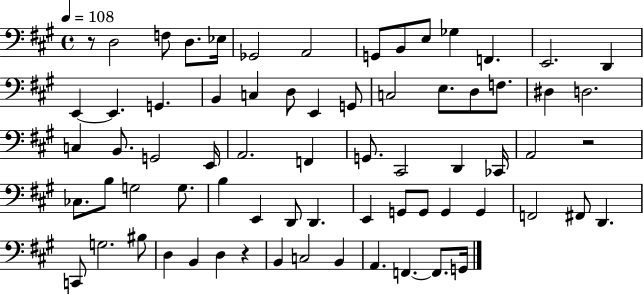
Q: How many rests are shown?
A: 3